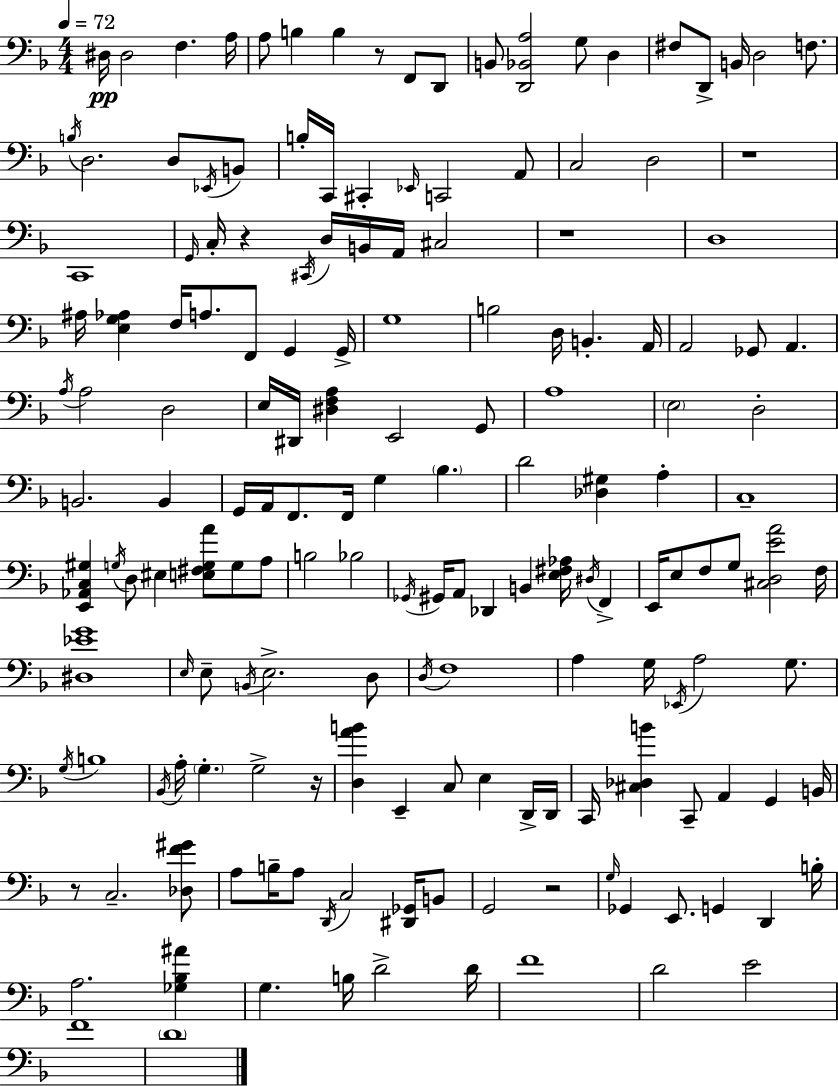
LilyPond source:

{
  \clef bass
  \numericTimeSignature
  \time 4/4
  \key d \minor
  \tempo 4 = 72
  dis16\pp dis2 f4. a16 | a8 b4 b4 r8 f,8 d,8 | b,8 <d, bes, a>2 g8 d4 | fis8 d,8-> b,16 d2 f8. | \break \acciaccatura { b16 } d2. d8 \acciaccatura { ees,16 } b,8 | b16-. c,16 cis,4-. \grace { ees,16 } c,2 a,8 | c2 d2 | r1 | \break c,1 | \grace { g,16 } c16-. r4 \acciaccatura { cis,16 } d16 b,16 a,16 cis2 | r1 | d1 | \break ais16 <e g aes>4 f16 a8. f,8 g,4 g,16-> | g1 | b2 d16 b,4.-. a,16 | a,2 ges,8 a,4. | \break \acciaccatura { a16 } a2 d2 | e16 dis,16 <dis f a>4 e,2 g,8 | a1 | \parenthesize e2 d2-. | \break b,2. b,4 | g,16 a,16 f,8. f,16 g4 \parenthesize bes4. | d'2 <des gis>4 a4-. | c1-- | \break <e, aes, c gis>4 \acciaccatura { g16 } d8 eis4 <e fis g a'>8 g8 a8 | b2 bes2 | \acciaccatura { ges,16 } gis,16 a,8 des,4 b,4 <e fis aes>16 \acciaccatura { dis16 } f,4-> | e,16 e8 f8 g8 <cis d e' a'>2 f16 | \break <dis ees' g'>1 | \grace { e16 } e8-- \acciaccatura { b,16 } e2.-> d8 | \acciaccatura { d16 } f1 | a4 g16 \acciaccatura { ees,16 } a2 g8. | \break \acciaccatura { g16 } b1 | \acciaccatura { bes,16 } a16-. \parenthesize g4.-. g2-> r16 | <d a' b'>4 e,4-- c8 e4 d,16-> d,16 | c,16 <cis des b'>4 c,8-- a,4 g,4 b,16 | \break r8 c2.-- <des f' gis'>8 | a8 b16-- a8 \acciaccatura { d,16 } c2 <dis, ges,>16 b,8 | g,2 r2 | \grace { g16 } ges,4 e,8. g,4 d,4 b16-. | \break a2. <ges bes ais'>4 | g4. b16 d'2-> d'16 | f'1 | d'2 e'2 | \break f'1 | \parenthesize d'1 | \bar "|."
}